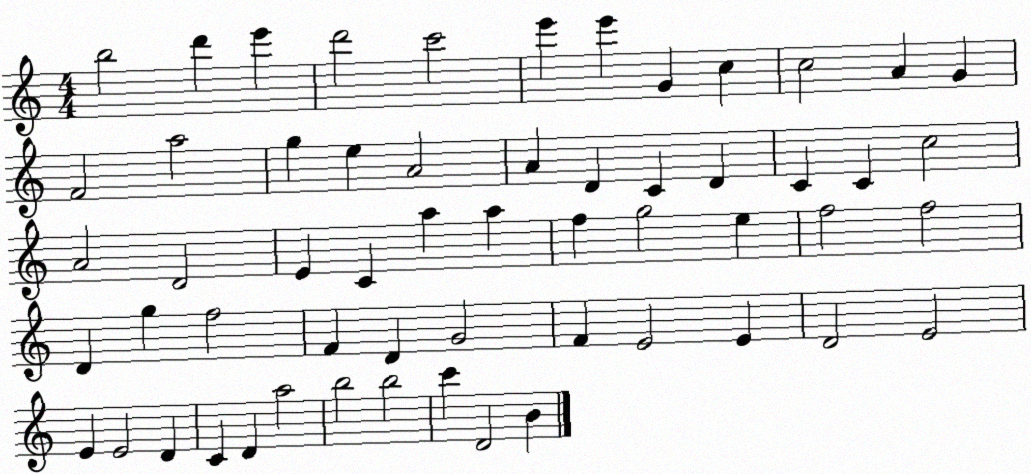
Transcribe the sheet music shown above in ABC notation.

X:1
T:
M:4/4
L:1/8
K:C
b4 d'2 e'2 | d'4 c'4 | e'2 e'2 G2 c2 | c4 A2 G2 |
F4 a4 | g2 e2 A4 | A2 D2 C2 D2 | C2 C2 c4 |
A4 D4 | E2 C2 a2 a2 | f2 g4 e2 | f4 f4 |
D2 g2 f4 | F2 D2 G4 | F2 E4 E2 | D4 E4 |
E2 E4 D2 | C2 D2 a4 | b4 b4 | c'2 D4 B2 |]